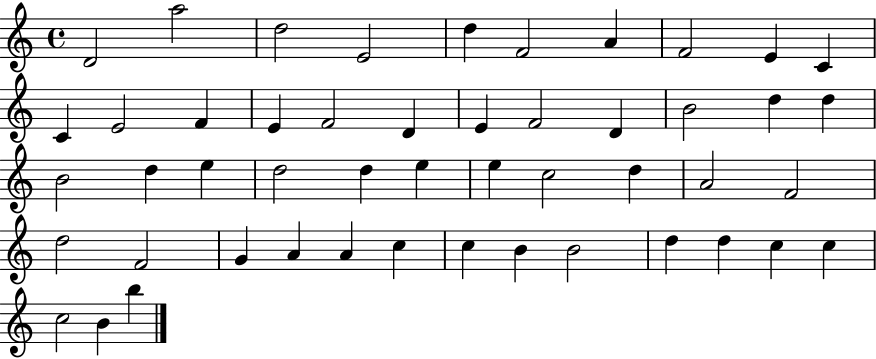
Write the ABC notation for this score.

X:1
T:
M:C
L:1/8
K:C
D4 a4 | d4 E4 | d2 F4 A2 | F4 E2 C2 |
C2 E4 F2 | E2 F4 D2 | E2 F4 D2 | B4 d2 d2 |
B4 d2 e2 | d4 d2 e2 | e2 c4 d2 | A4 F4 |
d4 F4 | G2 A2 A2 c2 | c2 B2 B4 | d2 d2 c2 c2 |
c4 B2 b2 |]